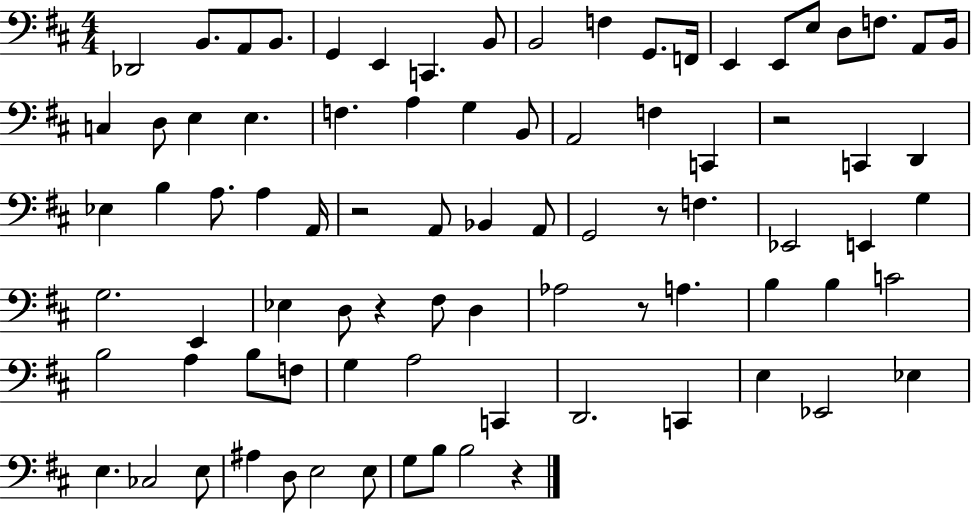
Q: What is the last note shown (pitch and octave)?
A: B3